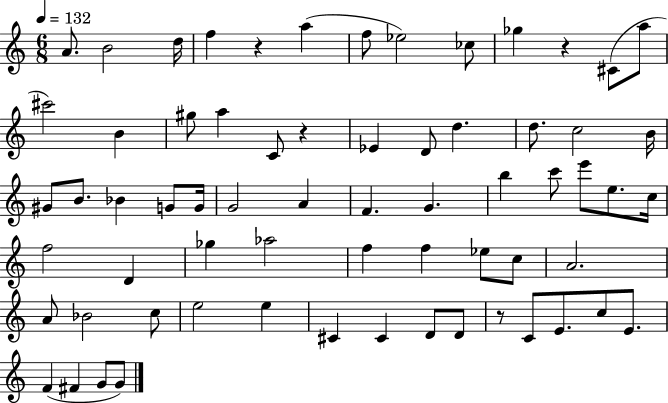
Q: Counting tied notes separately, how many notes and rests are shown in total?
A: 66